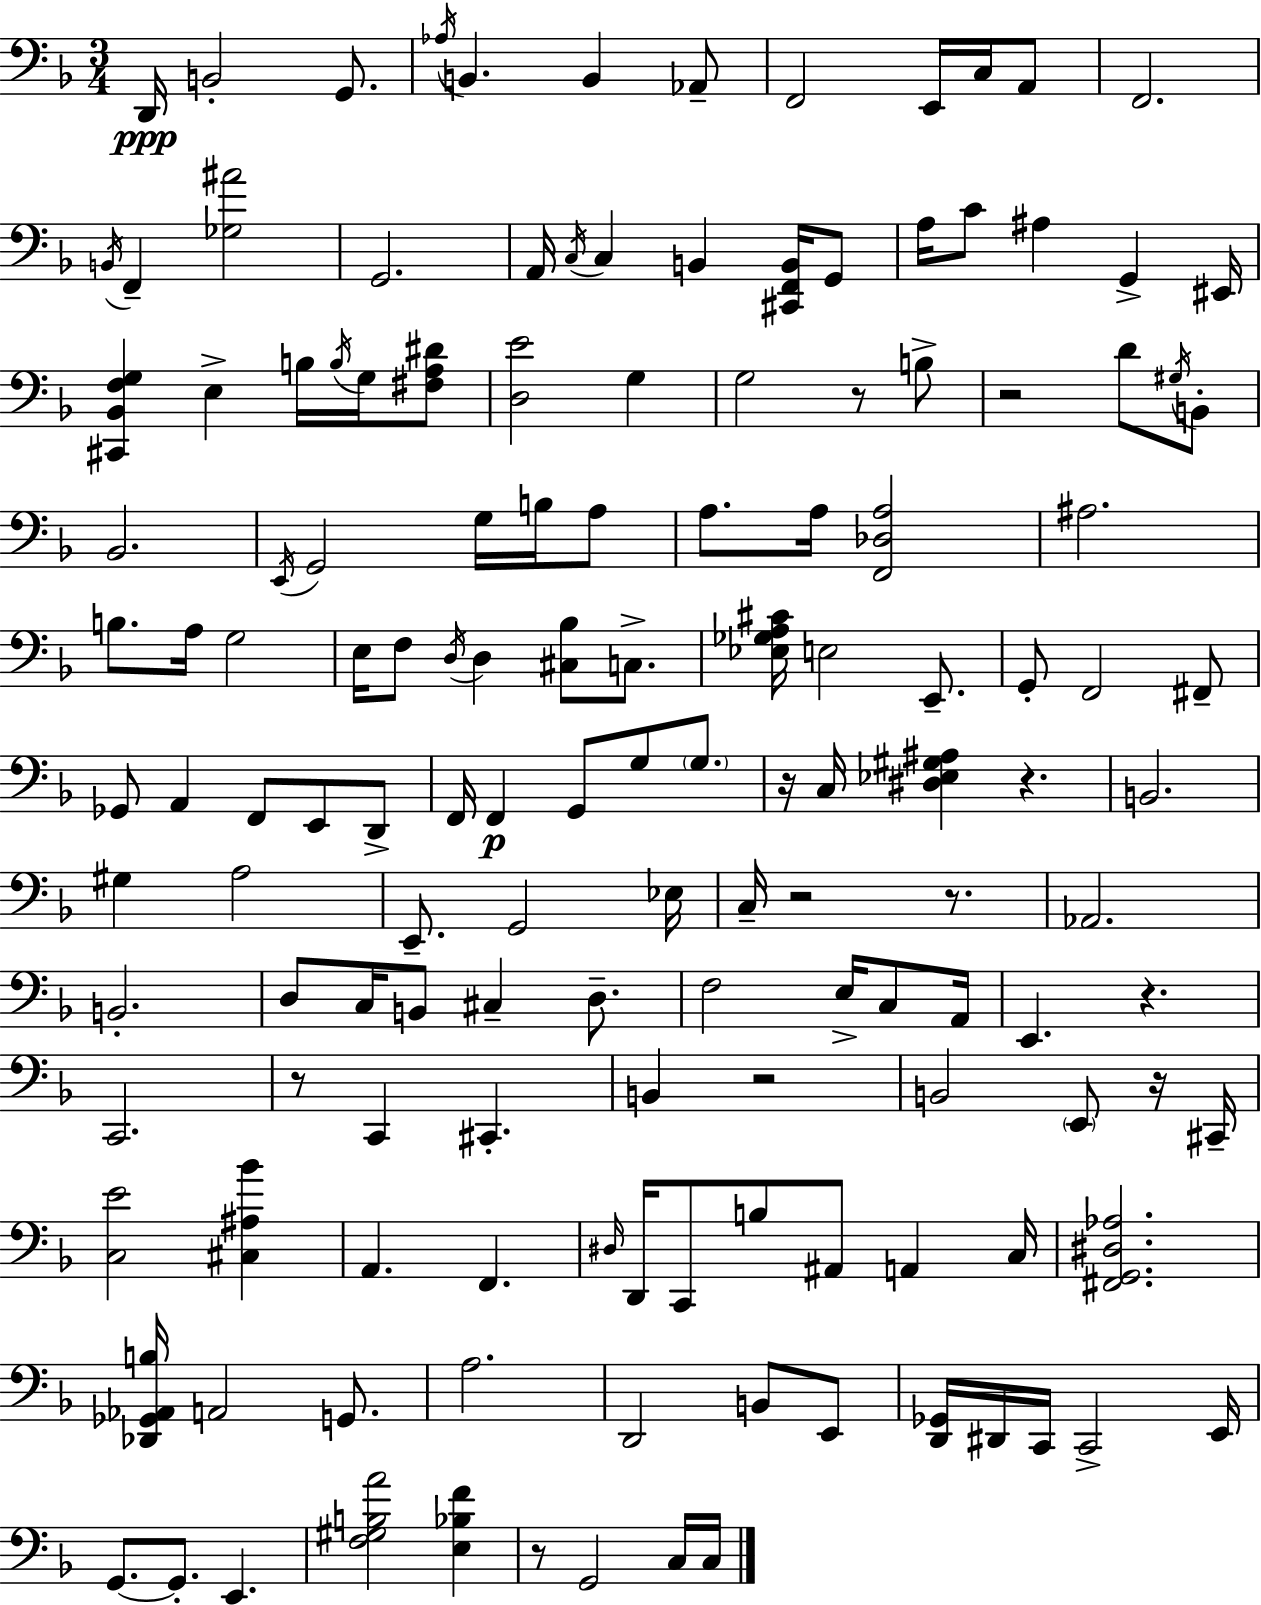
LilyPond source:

{
  \clef bass
  \numericTimeSignature
  \time 3/4
  \key d \minor
  d,16\ppp b,2-. g,8. | \acciaccatura { aes16 } b,4. b,4 aes,8-- | f,2 e,16 c16 a,8 | f,2. | \break \acciaccatura { b,16 } f,4-- <ges ais'>2 | g,2. | a,16 \acciaccatura { c16 } c4 b,4 <cis, f, b,>16 g,8 | a16 c'8 ais4 g,4-> eis,16 | \break <cis, bes, f g>4 e4-> b16 \acciaccatura { b16 } g16 <fis a dis'>8 | <d e'>2 g4 | g2 r8 b8-> | r2 d'8 \acciaccatura { gis16 } b,8-. | \break bes,2. | \acciaccatura { e,16 } g,2 g16 b16 a8 | a8. a16 <f, des a>2 | ais2. | \break b8. a16 g2 | e16 f8 \acciaccatura { d16 } d4 <cis bes>8 c8.-> | <ees ges a cis'>16 e2 e,8.-- | g,8-. f,2 fis,8-- | \break ges,8 a,4 f,8 e,8 d,8-> | f,16 f,4\p g,8 g8 \parenthesize g8. | r16 c16 <dis ees gis ais>4 r4. | b,2. | \break gis4 a2 | e,8.-- g,2 ees16 | c16-- r2 r8. | aes,2. | \break b,2.-. | d8 c16 b,8 cis4-- d8.-- | f2 e16-> c8 a,16 | e,4. r4. | \break c,2. | r8 c,4 cis,4.-. | b,4 r2 | b,2 \parenthesize e,8 r16 cis,16-- | \break <c e'>2 <cis ais bes'>4 | a,4. f,4. | \grace { dis16 } d,16 c,8 b8 ais,8 a,4 c16 | <fis, g, dis aes>2. | \break <des, ges, aes, b>16 a,2 g,8. | a2. | d,2 b,8 e,8 | <d, ges,>16 dis,16 c,16 c,2-> e,16 | \break g,8.~ g,8.-. e,4. | <f gis b a'>2 <e bes f'>4 | r8 g,2 c16 c16 | \bar "|."
}